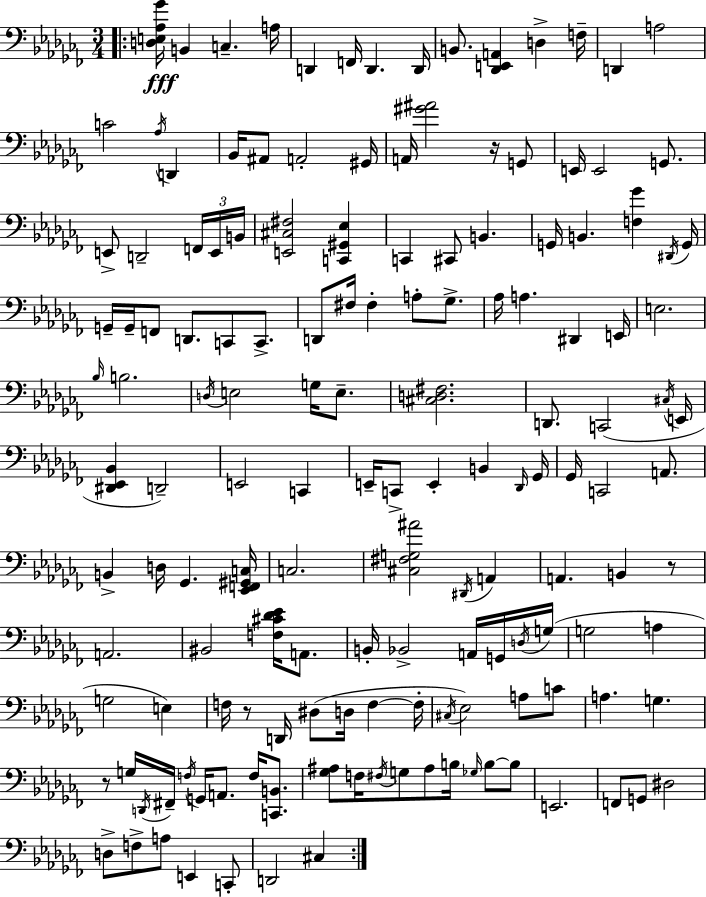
[D3,E3,Ab3,Gb4]/s B2/q C3/q. A3/s D2/q F2/s D2/q. D2/s B2/e. [Db2,E2,A2]/q D3/q F3/s D2/q A3/h C4/h {Ab3/s} D2/q Bb2/s A#2/e A2/h G#2/s A2/s [G#4,A#4]/h R/s G2/e E2/s E2/h G2/e. E2/e D2/h 3(F2/s E2/s B2/s) [E2,C#3,F#3]/h [C2,G#2,Eb3]/q C2/q C#2/e B2/q. G2/s B2/q. [F3,Gb4]/q {D#2/s} G2/s G2/s G2/s F2/e D2/e. C2/e C2/e. D2/e F#3/s F#3/q A3/e Gb3/e. Ab3/s A3/q. D#2/q E2/s E3/h. {Bb3/s} B3/h. {D3/s} E3/h G3/s E3/e. [C#3,D3,F#3]/h. D2/e. C2/h {C#3/s} E2/s [D#2,Eb2,Bb2]/q D2/h E2/h C2/q E2/s C2/e E2/q B2/q {Db2/s} Gb2/s Gb2/s C2/h A2/e. B2/q D3/s Gb2/q. [Eb2,F2,G#2,C3]/s C3/h. [C#3,F#3,G3,A#4]/h {D#2/s} A2/q A2/q. B2/q R/e A2/h. B#2/h [F3,C#4,Db4,Eb4]/s A2/e. B2/s Bb2/h A2/s G2/s {D3/s} G3/s G3/h A3/q G3/h E3/q F3/s R/e D2/s D#3/e D3/s F3/q F3/s {C#3/s} Eb3/h A3/e C4/e A3/q. G3/q. R/e G3/s {D2/s} F#2/s {F3/s} G2/s A2/e. F3/s [C2,B2]/e. [Gb3,A#3]/e F3/s {F#3/s} G3/e A#3/e B3/s {Gb3/s} B3/e B3/e E2/h. F2/e G2/e D#3/h D3/e F3/e A3/e E2/q C2/e D2/h C#3/q